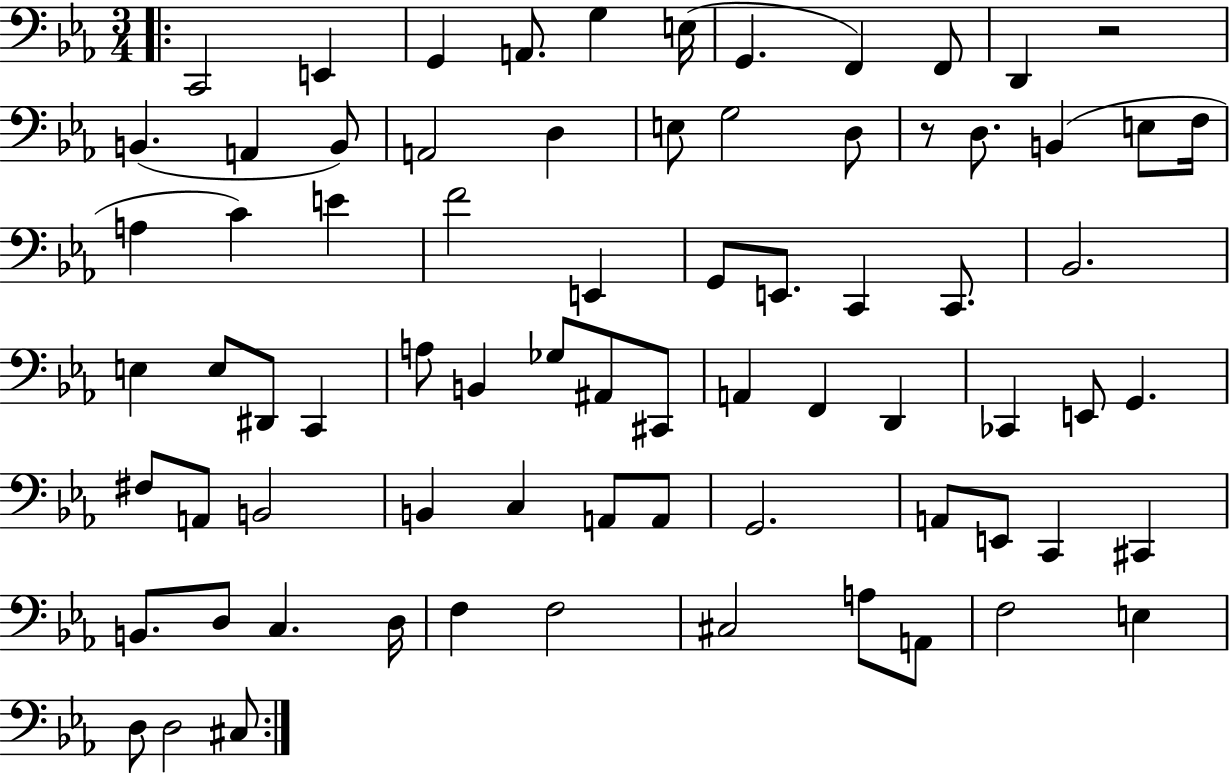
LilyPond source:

{
  \clef bass
  \numericTimeSignature
  \time 3/4
  \key ees \major
  \repeat volta 2 { \bar ".|:" c,2 e,4 | g,4 a,8. g4 e16( | g,4. f,4) f,8 | d,4 r2 | \break b,4.( a,4 b,8) | a,2 d4 | e8 g2 d8 | r8 d8. b,4( e8 f16 | \break a4 c'4) e'4 | f'2 e,4 | g,8 e,8. c,4 c,8. | bes,2. | \break e4 e8 dis,8 c,4 | a8 b,4 ges8 ais,8 cis,8 | a,4 f,4 d,4 | ces,4 e,8 g,4. | \break fis8 a,8 b,2 | b,4 c4 a,8 a,8 | g,2. | a,8 e,8 c,4 cis,4 | \break b,8. d8 c4. d16 | f4 f2 | cis2 a8 a,8 | f2 e4 | \break d8 d2 cis8 | }
}